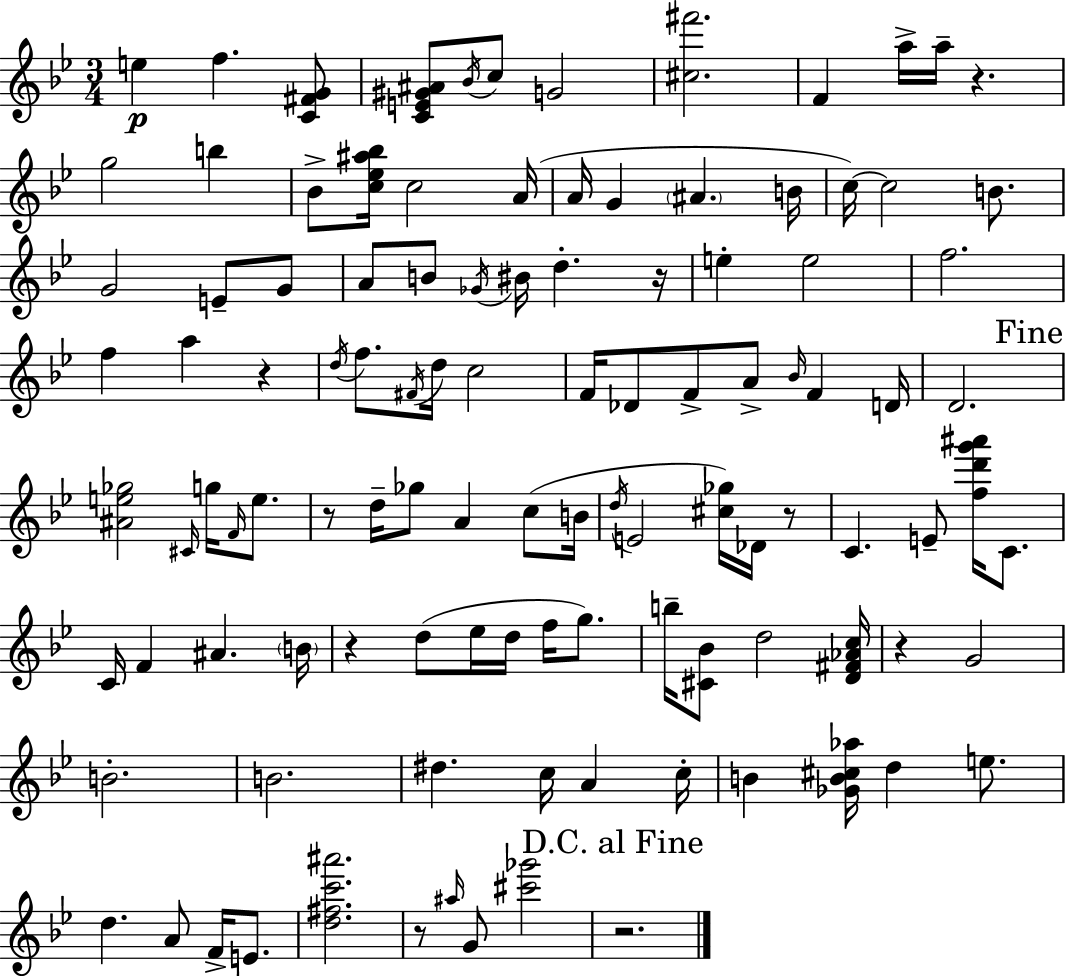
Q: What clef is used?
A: treble